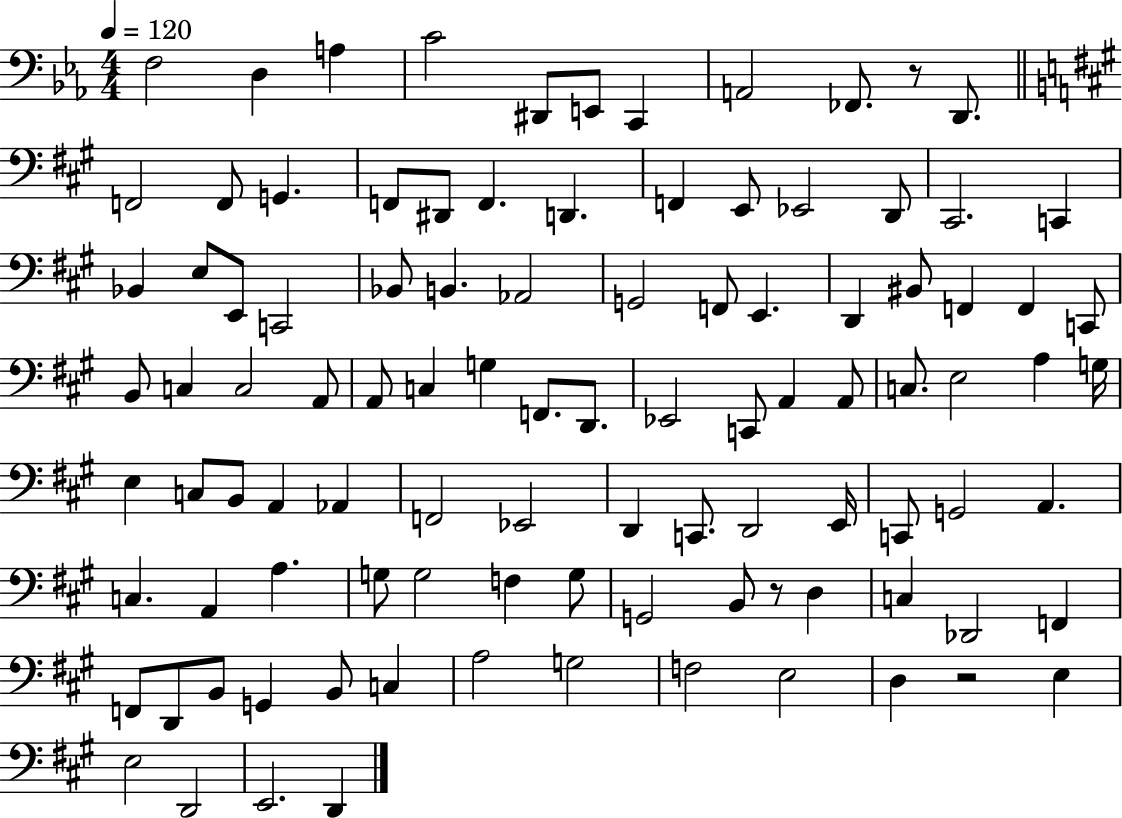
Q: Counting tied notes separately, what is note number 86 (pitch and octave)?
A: G2